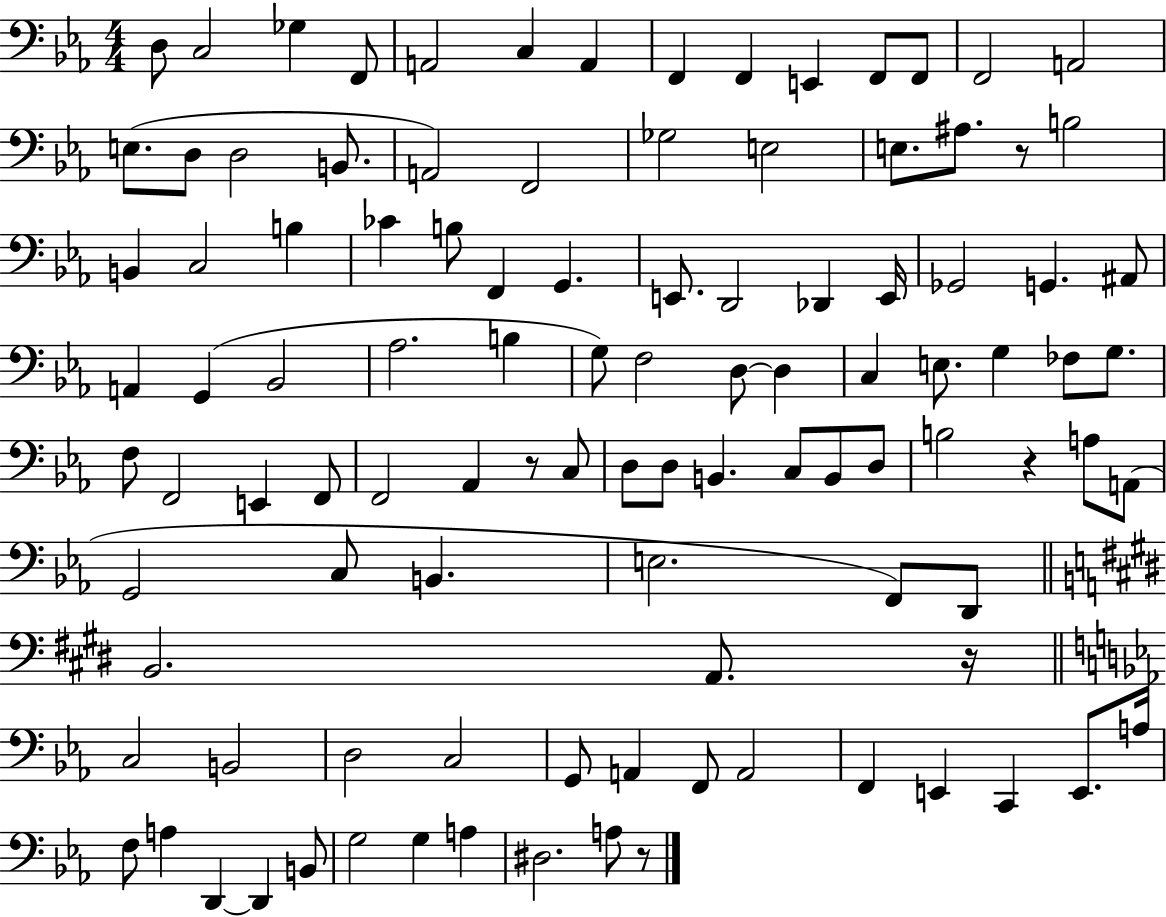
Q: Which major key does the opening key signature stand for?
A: Eb major